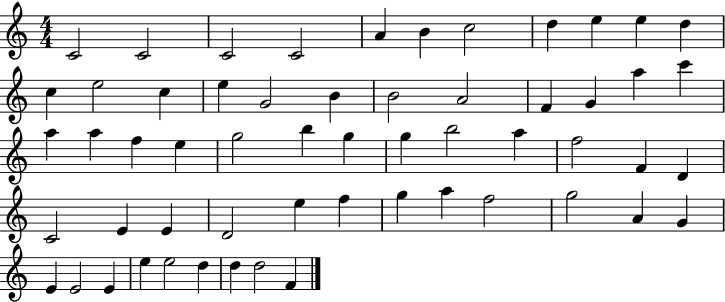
X:1
T:
M:4/4
L:1/8
K:C
C4 C4 | C4 C4 | A2 B2 c4 | d2 e2 e2 d2 |
c2 e4 c2 | e2 G4 B2 | B4 A4 | F2 G2 a2 c'2 |
a2 a2 f2 e2 | g4 b2 g2 | g2 b4 a2 | f4 F2 D2 |
C4 E2 E2 | D4 e2 f2 | g2 a2 f4 | g4 A2 G2 |
E2 E4 E2 | e2 e4 d2 | d2 d4 F2 |]